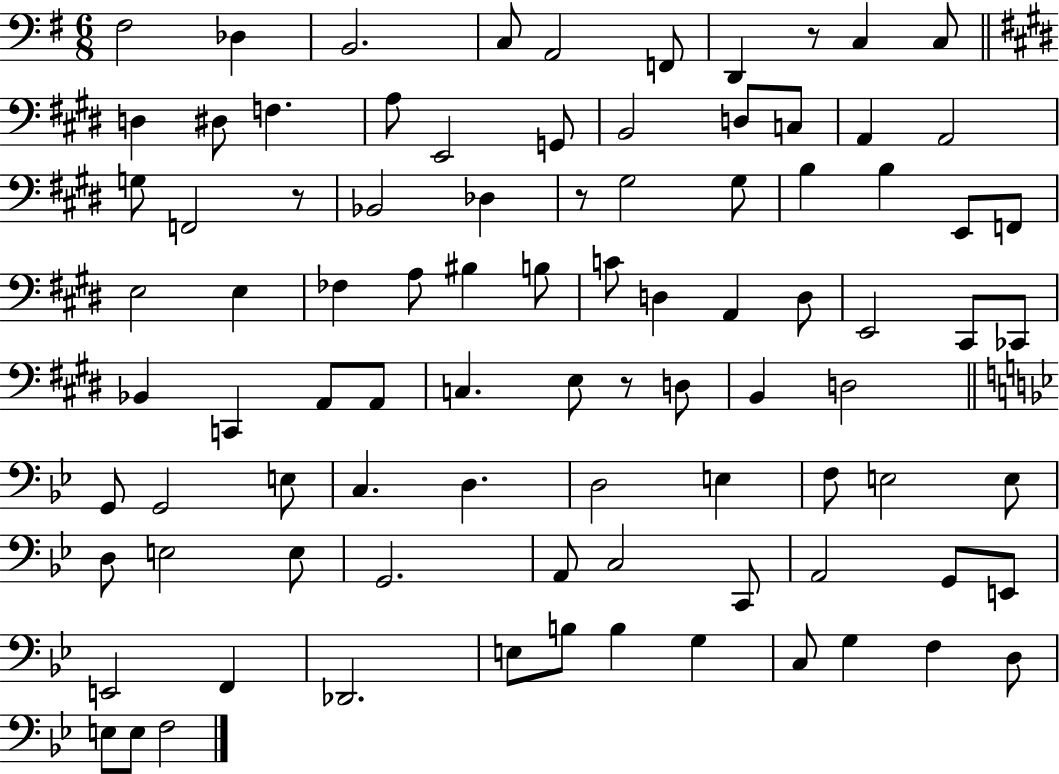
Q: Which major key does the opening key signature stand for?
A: G major